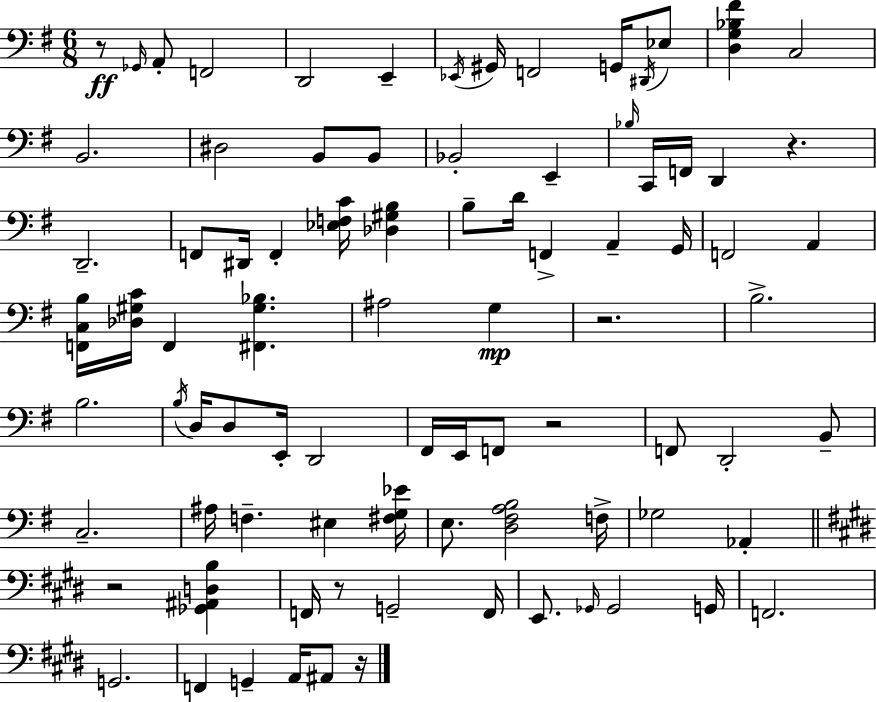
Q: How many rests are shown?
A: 7